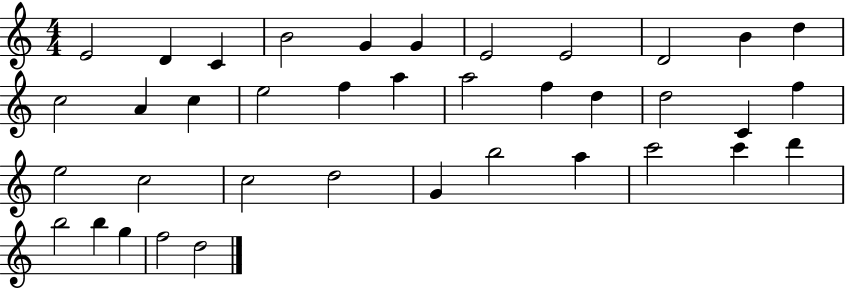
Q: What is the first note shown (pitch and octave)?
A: E4